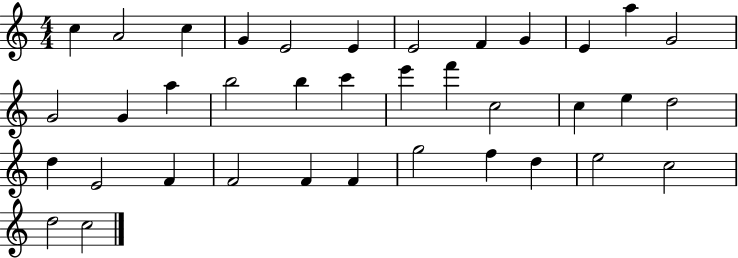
X:1
T:
M:4/4
L:1/8
K:C
c2 A4 c2 | G2 E4 E2 | E4 F2 G2 | E2 a2 G4 |
G4 G2 a2 | b4 b2 c'2 | e'2 f'2 c4 | c2 e2 d4 |
d2 E4 F2 | F4 F2 F2 | g4 f2 d2 | e4 c4 |
d4 c4 |]